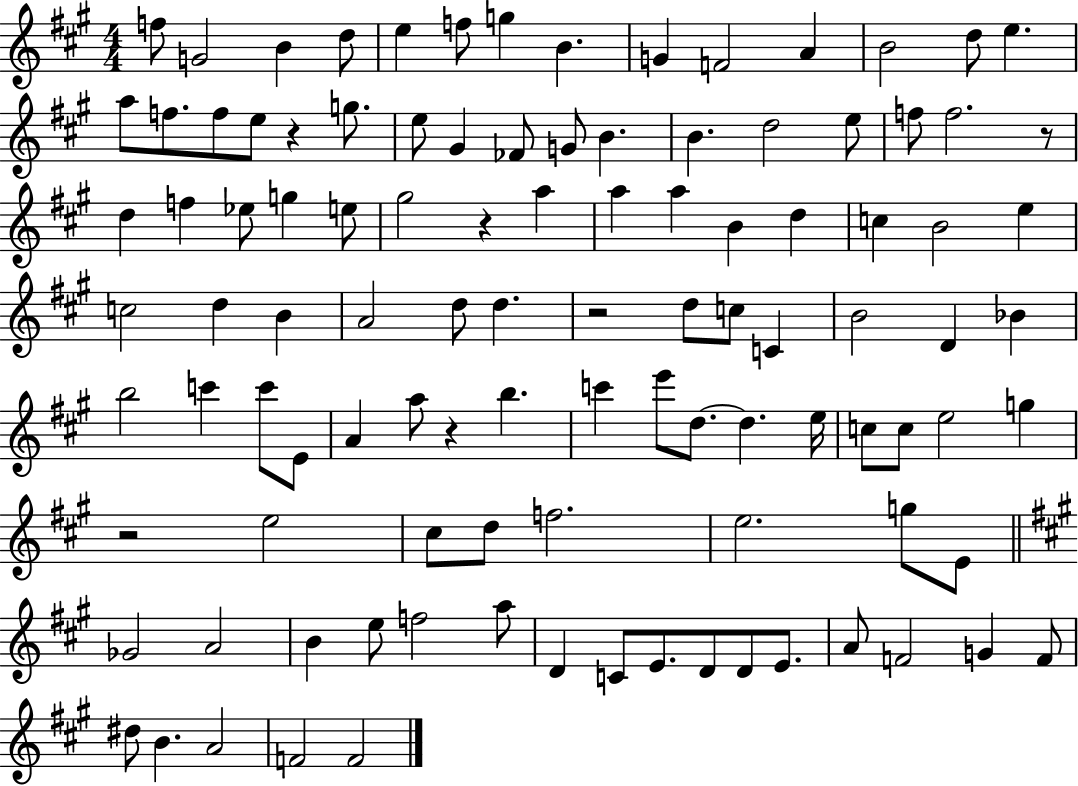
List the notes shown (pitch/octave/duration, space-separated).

F5/e G4/h B4/q D5/e E5/q F5/e G5/q B4/q. G4/q F4/h A4/q B4/h D5/e E5/q. A5/e F5/e. F5/e E5/e R/q G5/e. E5/e G#4/q Fb4/e G4/e B4/q. B4/q. D5/h E5/e F5/e F5/h. R/e D5/q F5/q Eb5/e G5/q E5/e G#5/h R/q A5/q A5/q A5/q B4/q D5/q C5/q B4/h E5/q C5/h D5/q B4/q A4/h D5/e D5/q. R/h D5/e C5/e C4/q B4/h D4/q Bb4/q B5/h C6/q C6/e E4/e A4/q A5/e R/q B5/q. C6/q E6/e D5/e. D5/q. E5/s C5/e C5/e E5/h G5/q R/h E5/h C#5/e D5/e F5/h. E5/h. G5/e E4/e Gb4/h A4/h B4/q E5/e F5/h A5/e D4/q C4/e E4/e. D4/e D4/e E4/e. A4/e F4/h G4/q F4/e D#5/e B4/q. A4/h F4/h F4/h